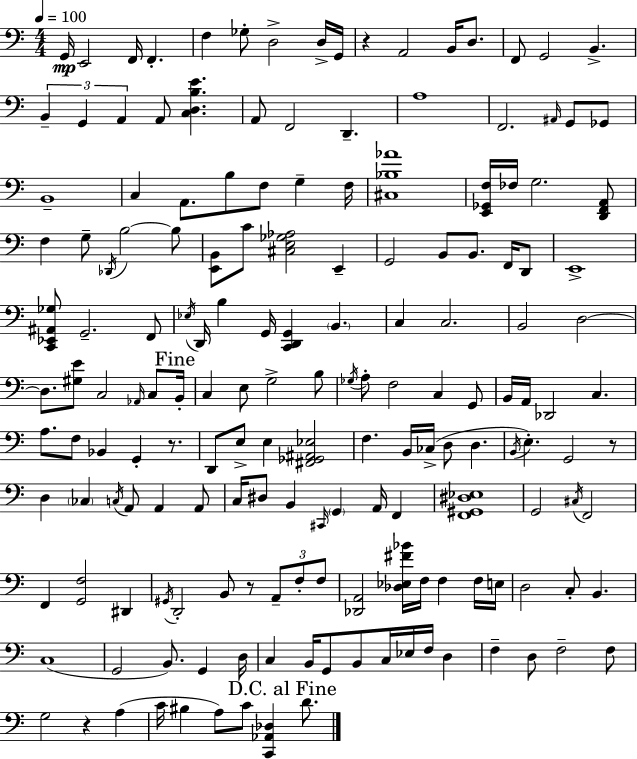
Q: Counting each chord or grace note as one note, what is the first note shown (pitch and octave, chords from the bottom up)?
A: G2